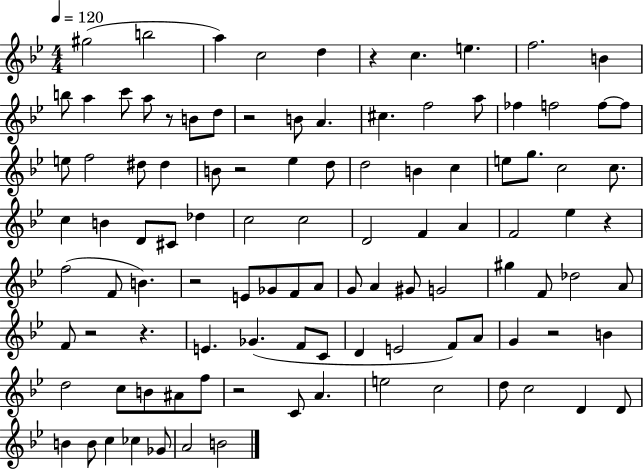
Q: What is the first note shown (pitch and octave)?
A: G#5